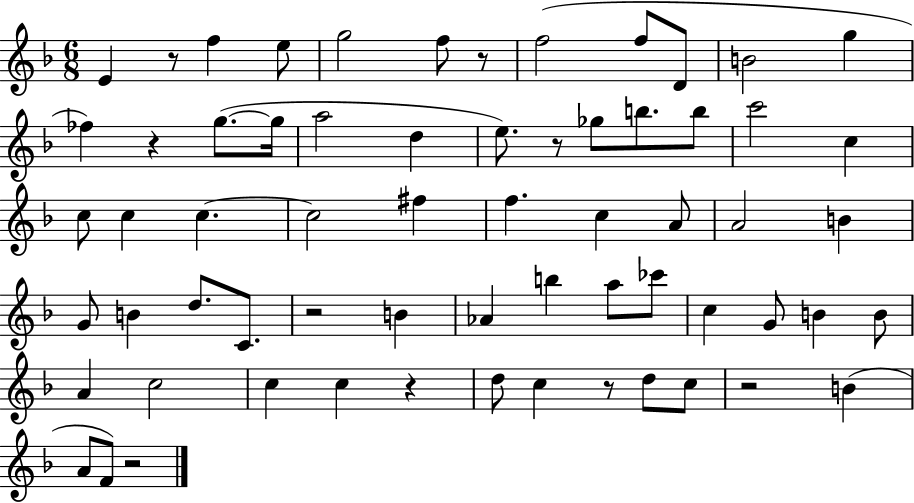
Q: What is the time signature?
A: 6/8